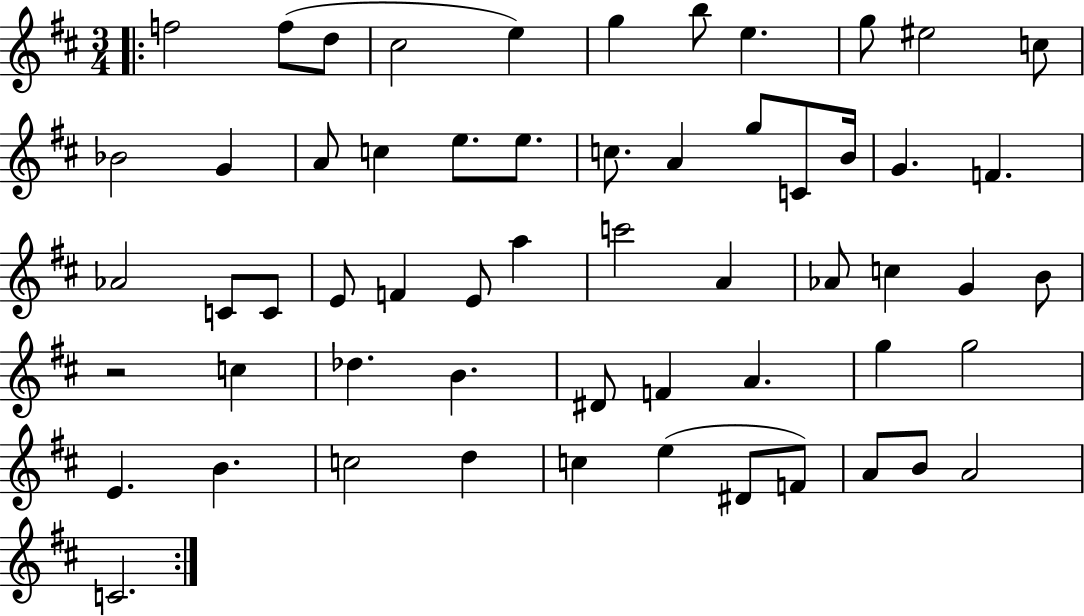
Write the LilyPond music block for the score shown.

{
  \clef treble
  \numericTimeSignature
  \time 3/4
  \key d \major
  \repeat volta 2 { \bar ".|:" f''2 f''8( d''8 | cis''2 e''4) | g''4 b''8 e''4. | g''8 eis''2 c''8 | \break bes'2 g'4 | a'8 c''4 e''8. e''8. | c''8. a'4 g''8 c'8 b'16 | g'4. f'4. | \break aes'2 c'8 c'8 | e'8 f'4 e'8 a''4 | c'''2 a'4 | aes'8 c''4 g'4 b'8 | \break r2 c''4 | des''4. b'4. | dis'8 f'4 a'4. | g''4 g''2 | \break e'4. b'4. | c''2 d''4 | c''4 e''4( dis'8 f'8) | a'8 b'8 a'2 | \break c'2. | }
}